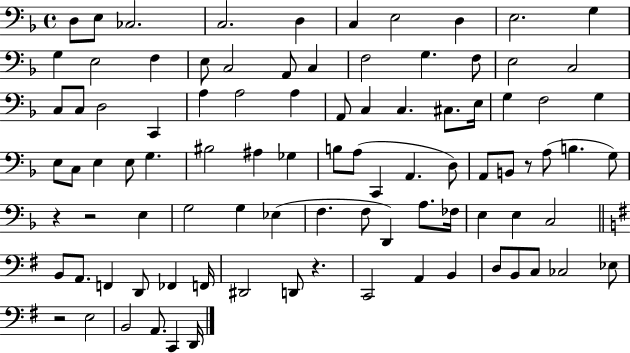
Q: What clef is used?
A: bass